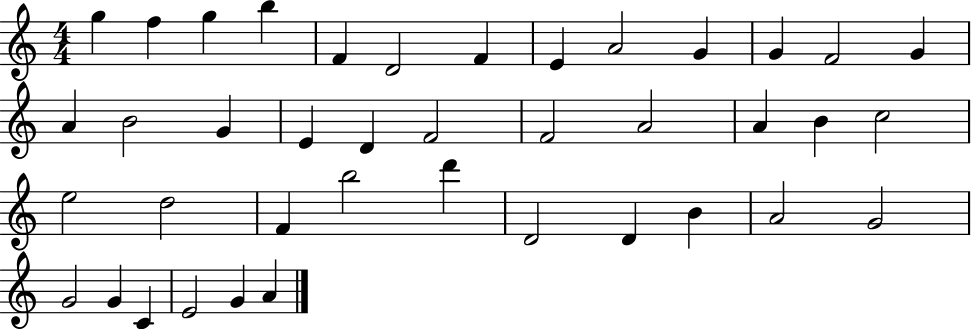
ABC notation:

X:1
T:
M:4/4
L:1/8
K:C
g2 f2 g2 b2 | F2 D4 F2 | E2 A4 G2 | G2 F4 G2 |
A2 B4 G2 | E2 D2 F4 | F4 A4 | A2 B2 c4 |
e4 d4 | F2 b4 d'2 | D4 D2 B2 | A4 G4 |
G4 G2 C2 | E4 G2 A2 |]